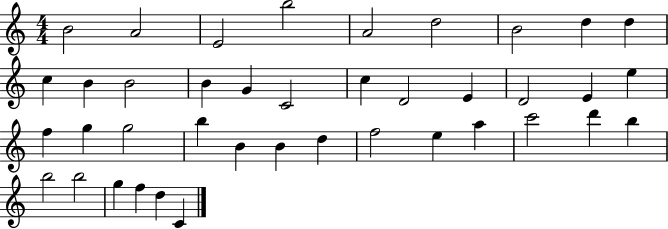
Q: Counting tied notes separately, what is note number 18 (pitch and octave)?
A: E4